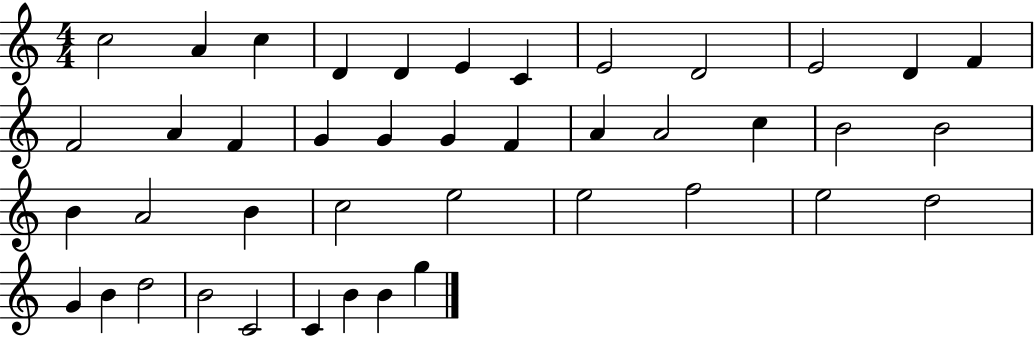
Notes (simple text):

C5/h A4/q C5/q D4/q D4/q E4/q C4/q E4/h D4/h E4/h D4/q F4/q F4/h A4/q F4/q G4/q G4/q G4/q F4/q A4/q A4/h C5/q B4/h B4/h B4/q A4/h B4/q C5/h E5/h E5/h F5/h E5/h D5/h G4/q B4/q D5/h B4/h C4/h C4/q B4/q B4/q G5/q